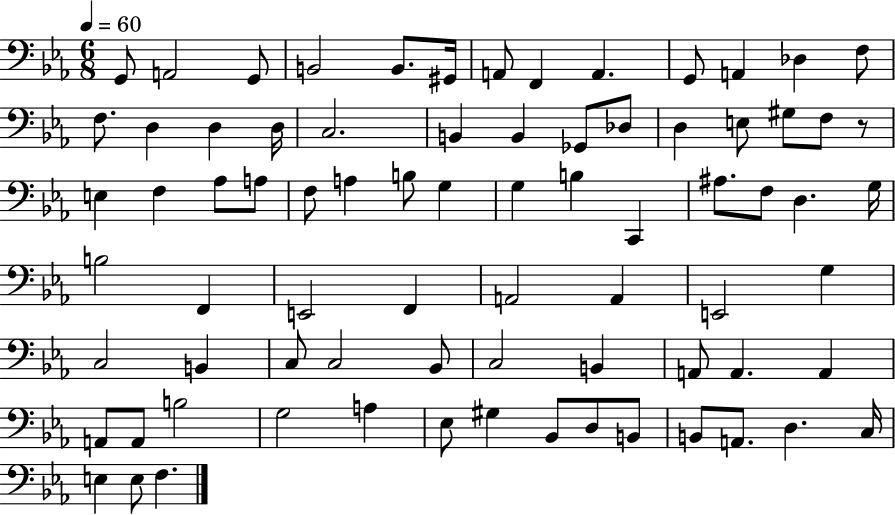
X:1
T:
M:6/8
L:1/8
Q:1/4=60
K:Eb clef=bass
G,, =A,,4 G,, | =B,,4 =B,,3/2 ^G,,/2 | =A,, F,,2 =A,,3 | G,, =A,,2 _D,2 F, |
F,3/2 D,2 D,2 D,/2 | C,6 | =B,,2 =B,,2 _G,, _D, | D,2 =E, ^G, F, z |
=E,2 F,2 A, =A, | F, =A,2 =B, G,2 | G,2 =B,2 C,,2 | ^A,3/2 F, D,3 G,/2 |
=B,4 F,,2 | =E,,4 F,,2 | =A,,4 =A,,2 | =E,,4 G,2 |
C,4 =B,,2 | C, C,4 B,, | C,4 =B,,2 | =A,, =A,,3 =A,,2 |
=A,, =A,, =B,4 | G,4 =A,2 | E, ^G,2 B,, D, =B,, | =B,, =A,,3/2 D,3 C,/2 |
=E,2 =E, F,3 |]